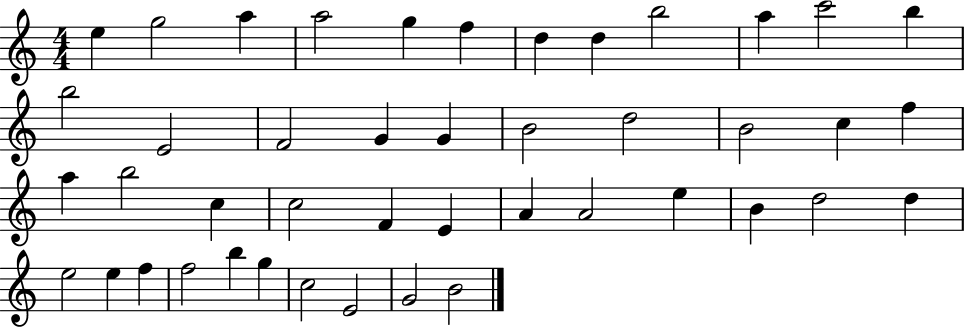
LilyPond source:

{
  \clef treble
  \numericTimeSignature
  \time 4/4
  \key c \major
  e''4 g''2 a''4 | a''2 g''4 f''4 | d''4 d''4 b''2 | a''4 c'''2 b''4 | \break b''2 e'2 | f'2 g'4 g'4 | b'2 d''2 | b'2 c''4 f''4 | \break a''4 b''2 c''4 | c''2 f'4 e'4 | a'4 a'2 e''4 | b'4 d''2 d''4 | \break e''2 e''4 f''4 | f''2 b''4 g''4 | c''2 e'2 | g'2 b'2 | \break \bar "|."
}